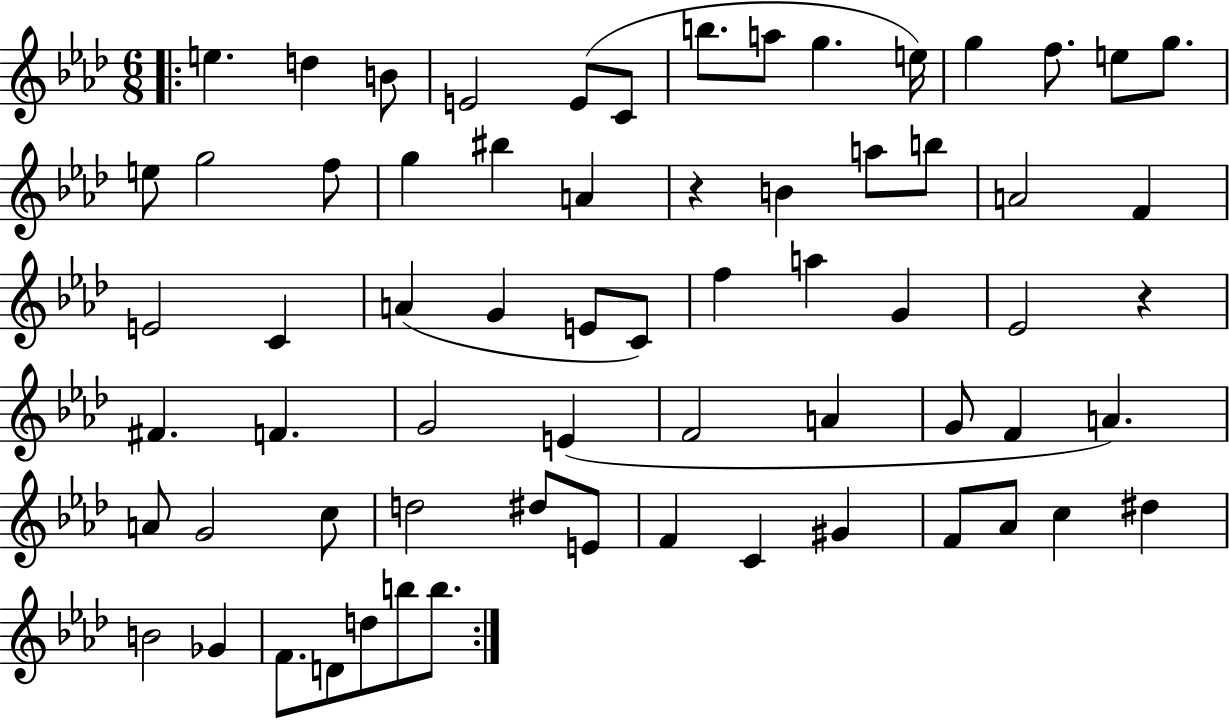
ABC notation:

X:1
T:
M:6/8
L:1/8
K:Ab
|: =e3 =d2 =B | =E4 (=E C | =b3/2 =a g3 =e/2) | g2 f3/2 =e g3/2 |
=e g4 f | g2 ^b2 =A2 | z2 =B2 =a =b | =A4 F2 |
=E4 C2 | (=A2 G2 =E C) | f2 =a2 G2 | E4 z2 |
^F3 =F3 | G4 (=E2 | F4 =A2 | G F2 =A3) |
=A G4 c | =d4 ^d =E | F2 C2 ^G2 | F A c2 ^d2 |
=B4 _G2 | F3/2 =D =d =b =b3/2 :|